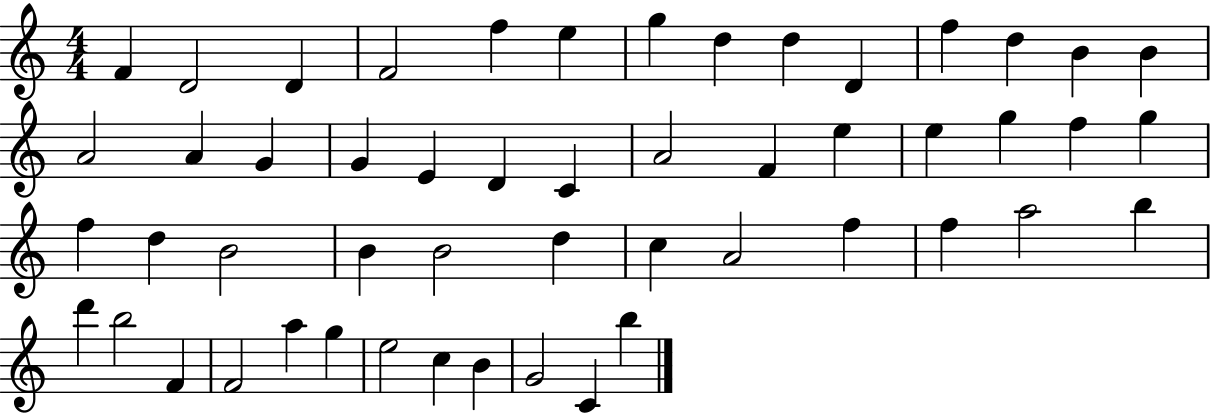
F4/q D4/h D4/q F4/h F5/q E5/q G5/q D5/q D5/q D4/q F5/q D5/q B4/q B4/q A4/h A4/q G4/q G4/q E4/q D4/q C4/q A4/h F4/q E5/q E5/q G5/q F5/q G5/q F5/q D5/q B4/h B4/q B4/h D5/q C5/q A4/h F5/q F5/q A5/h B5/q D6/q B5/h F4/q F4/h A5/q G5/q E5/h C5/q B4/q G4/h C4/q B5/q